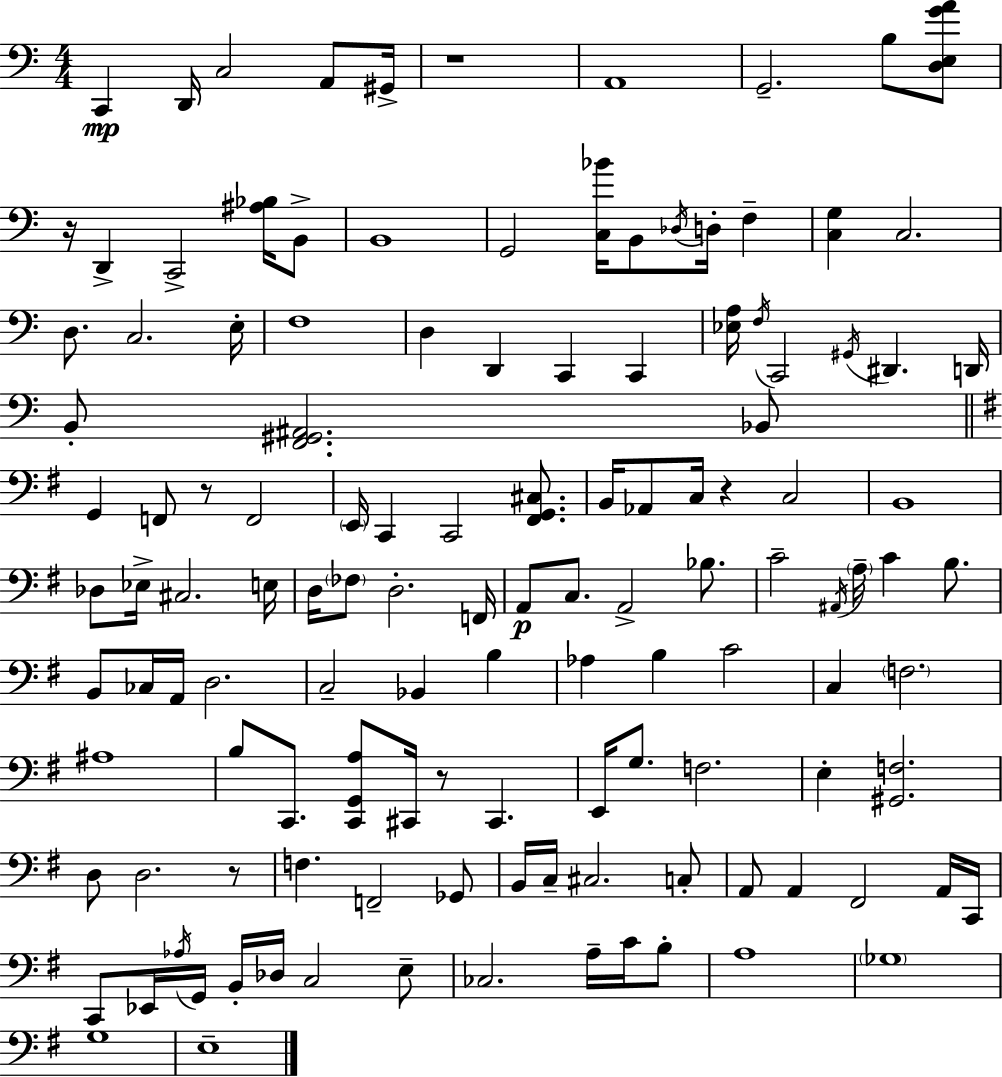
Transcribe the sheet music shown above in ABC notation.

X:1
T:
M:4/4
L:1/8
K:Am clef=bass
!mp!C,,2 D,,/2 C,4 A,, !accent!^G,,/2 | z8 | A,,8 | !tenuto!G,,6 B, [D,E,GA] |
z/2 !accent!D,,2 !accent!C,,4 [^A,_B,]/2 !accent!=B,, | B,,8 | G,,4 [C,_B]/2 =B,, {/_D,/2} .=D,/2 !tenuto!F,2 | [C,G,]2 C,6 |
D,3/2 C,6 .E,/2 | F,8 | D,2 D,,2 C,,2 C,,2 | [_E,A,]/2 {/F,/2} C,,4 {/^G,,/2} ^D,,3 =D,,/2 |
.B,, [F,,^G,,^A,,]6 _B,, ||
K:G clef=bass
G,,2 =F,, z =F,,4 | E,,/2 C,,2 C,,4 [F,,G,,^C,]3/2 | B,,/2 _A,, C,/2 z2 C,4 | B,,8 |
_D, !accent!_E,/2 ^C,6 =E,/2 | D,/2 _F, .D,6 =F,,/2 | !p!A,, C,3/2 !accent!A,,4 _B,3/2 | !tenuto!C4 {/^A,,/2} !tenuto!=A,/2 C2 B,3/2 |
B,, _C,/2 A,,/2 D,6 | !tenuto!C,4 _B,,2 =B,2 | _A,2 B,2 C4 | C,2 =F,6 |
^A,8 | B, C,,3/2 [C,,G,,A,] ^C,,/2 z ^C,,3 | E,,/2 G,3/2 =F,6 | .E,2 [^G,,=F,]6 |
D, D,6 z | =F,3 !tenuto!=F,,4 _G,, | B,,/2 !tenuto!C,/2 ^C,6 .=C, | A,, A,,2 F,,4 A,,/2 C,,/2 |
C,, _E,,/2 {/_A,/2} G,,/2 .B,,/2 _D,/2 C,4 !tenuto!=E, | _C,6 !tenuto!A,/2 =C/2 .B, | A,8 | _G,8 |
G,8 | !tenuto!E,8 |]